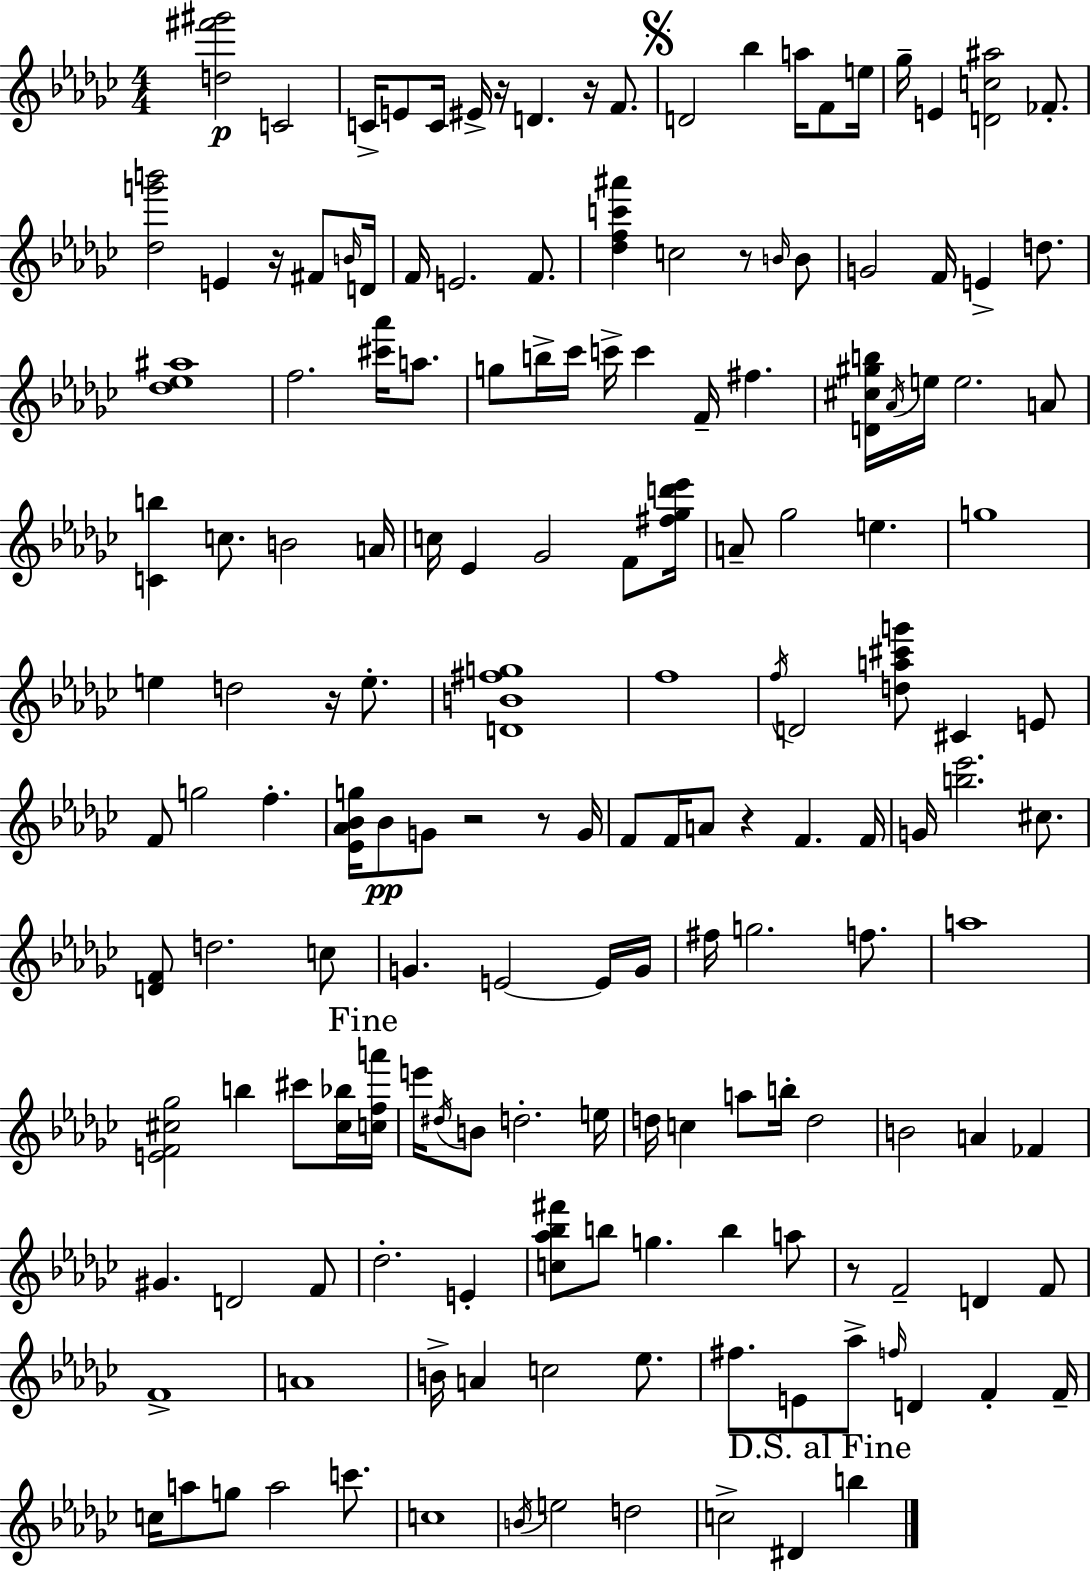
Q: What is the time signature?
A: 4/4